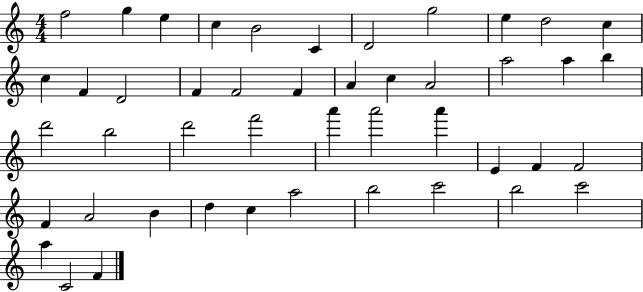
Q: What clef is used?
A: treble